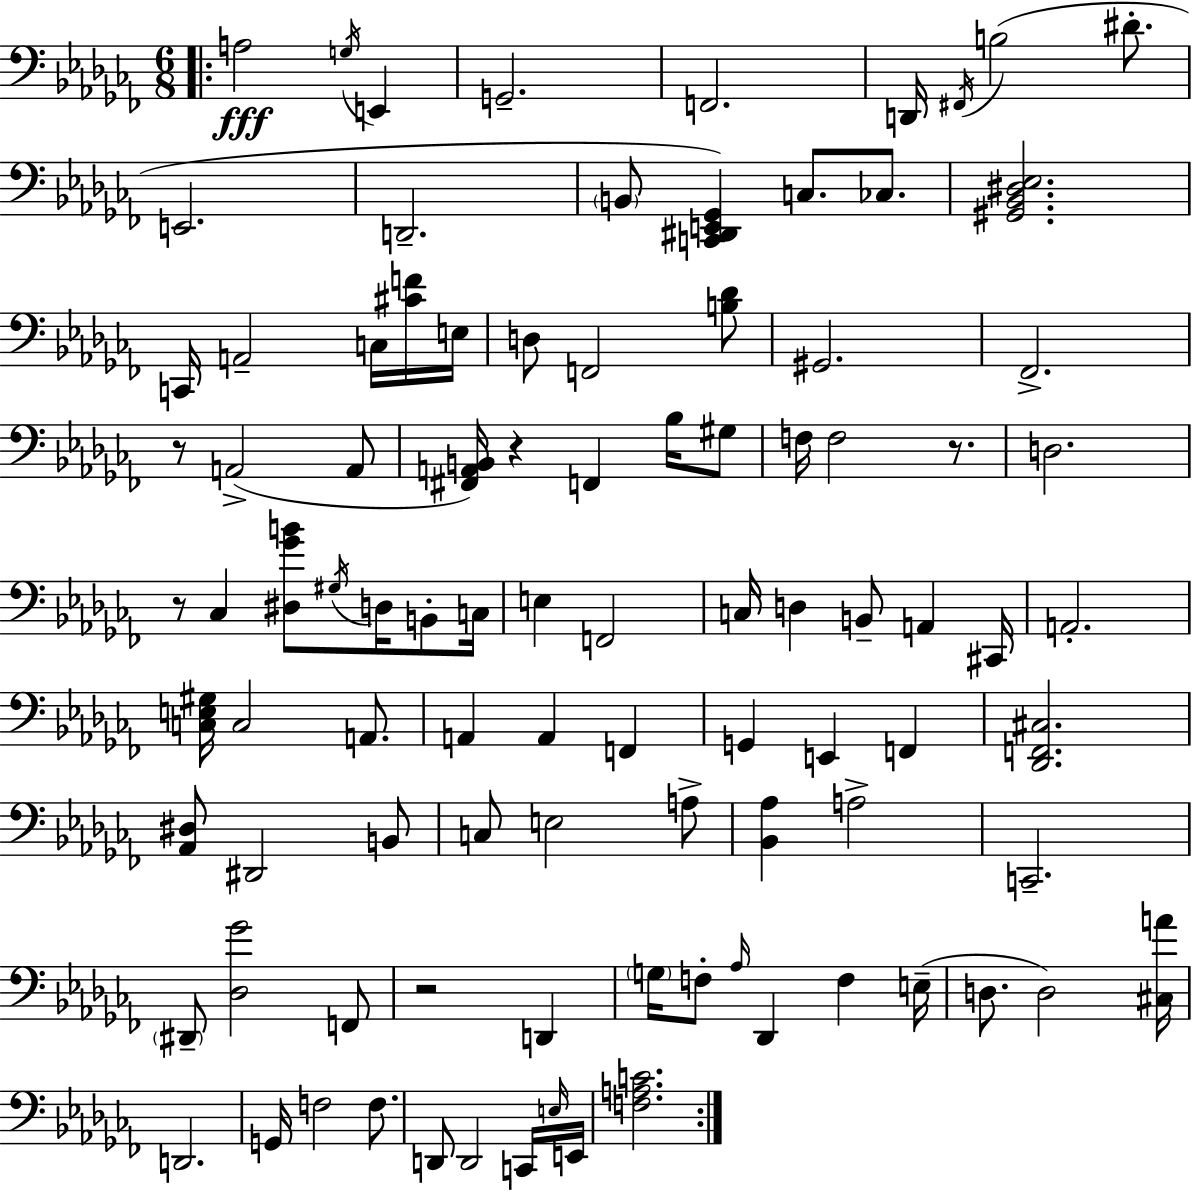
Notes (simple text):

A3/h {G3/s} E2/q G2/h. F2/h. D2/s {F#2/s} B3/h D#4/e. E2/h. D2/h. B2/e [C2,D#2,E2,Gb2]/q C3/e. Cb3/e. [G#2,Bb2,D#3,Eb3]/h. C2/s A2/h C3/s [C#4,F4]/s E3/s D3/e F2/h [B3,Db4]/e G#2/h. Fb2/h. R/e A2/h A2/e [F#2,A2,B2]/s R/q F2/q Bb3/s G#3/e F3/s F3/h R/e. D3/h. R/e Cb3/q [D#3,Gb4,B4]/e {G#3/s} D3/s B2/e C3/s E3/q F2/h C3/s D3/q B2/e A2/q C#2/s A2/h. [C3,E3,G#3]/s C3/h A2/e. A2/q A2/q F2/q G2/q E2/q F2/q [Db2,F2,C#3]/h. [Ab2,D#3]/e D#2/h B2/e C3/e E3/h A3/e [Bb2,Ab3]/q A3/h C2/h. D#2/e [Db3,Gb4]/h F2/e R/h D2/q G3/s F3/e {Ab3/s} Db2/q F3/q E3/s D3/e. D3/h [C#3,A4]/s D2/h. G2/s F3/h F3/e. D2/e D2/h C2/s {E3/s} E2/s [F3,A3,C4]/h.